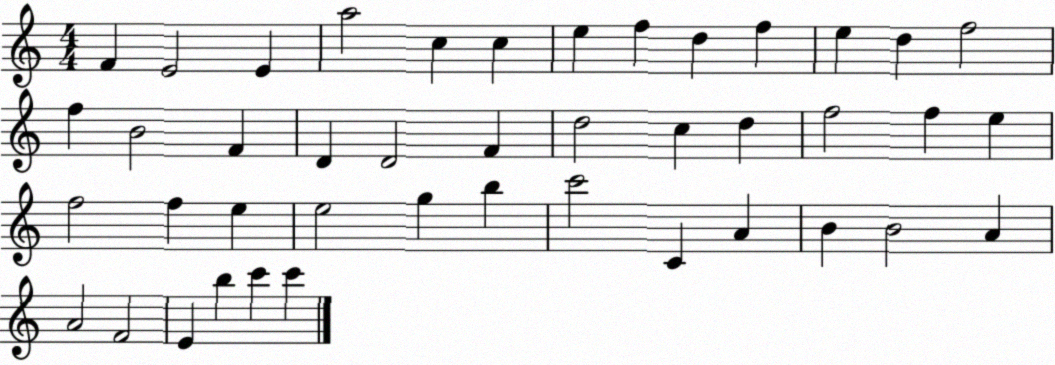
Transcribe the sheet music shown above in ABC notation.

X:1
T:
M:4/4
L:1/8
K:C
F2 E4 E2 | a4 c2 c2 | e2 f2 d2 f2 | e2 d2 f4 |
f2 B4 F2 | D2 D4 F2 | d4 c2 d2 | f4 f2 e2 |
f4 f2 e2 | e4 g2 b2 | c'4 C2 A2 | B2 B4 A2 |
A4 F4 | E2 b2 c'2 c'2 |]